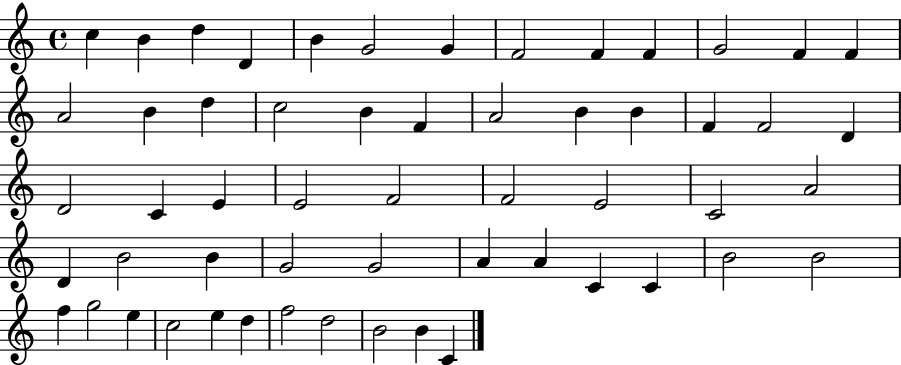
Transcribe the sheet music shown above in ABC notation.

X:1
T:
M:C
L:1/8
K:C
c2 B2 d2 D2 | B2 G4 G2 | F4 F2 F2 | G4 F2 F2 |
A4 B2 d2 | c4 B2 F2 | A4 B2 B2 | F2 F4 D2 |
D4 C2 E2 | E4 F4 | F4 E4 | C4 A4 |
D2 B4 B2 | G4 G4 | A2 A2 C2 C2 | B4 B4 |
f2 g4 e2 | c4 e2 d2 | f4 d4 | B4 B2 C2 |]